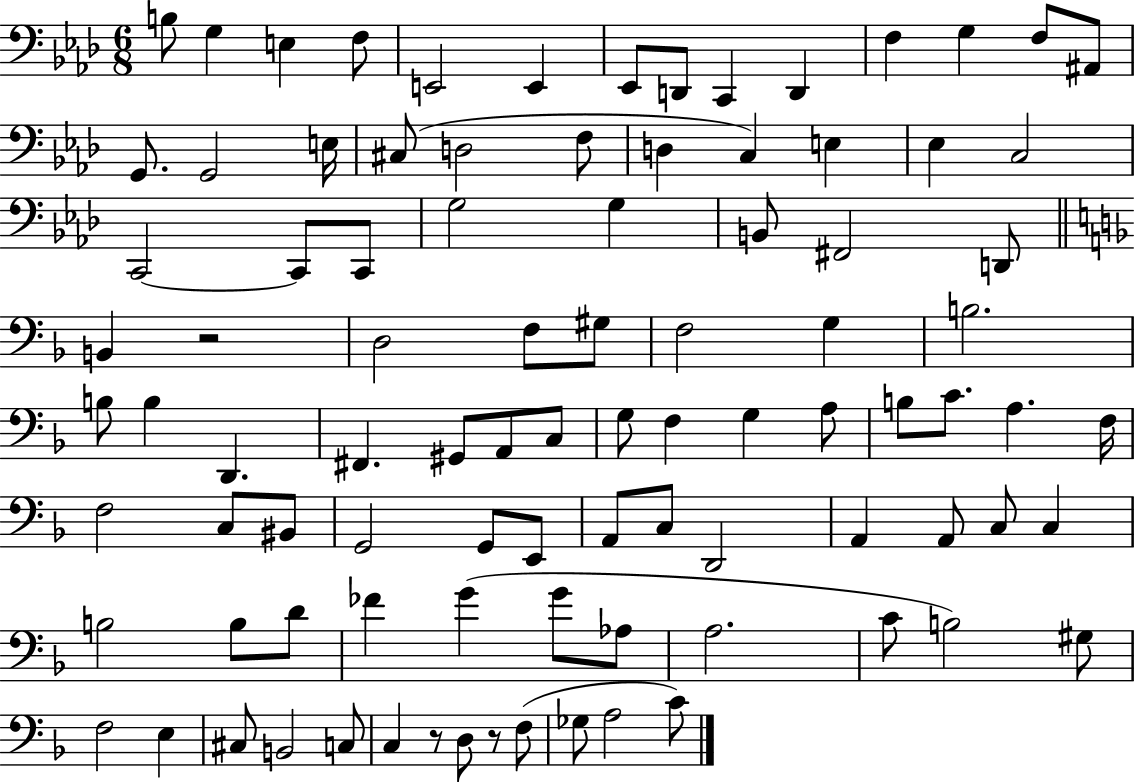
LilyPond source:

{
  \clef bass
  \numericTimeSignature
  \time 6/8
  \key aes \major
  b8 g4 e4 f8 | e,2 e,4 | ees,8 d,8 c,4 d,4 | f4 g4 f8 ais,8 | \break g,8. g,2 e16 | cis8( d2 f8 | d4 c4) e4 | ees4 c2 | \break c,2~ c,8 c,8 | g2 g4 | b,8 fis,2 d,8 | \bar "||" \break \key d \minor b,4 r2 | d2 f8 gis8 | f2 g4 | b2. | \break b8 b4 d,4. | fis,4. gis,8 a,8 c8 | g8 f4 g4 a8 | b8 c'8. a4. f16 | \break f2 c8 bis,8 | g,2 g,8 e,8 | a,8 c8 d,2 | a,4 a,8 c8 c4 | \break b2 b8 d'8 | fes'4 g'4( g'8 aes8 | a2. | c'8 b2) gis8 | \break f2 e4 | cis8 b,2 c8 | c4 r8 d8 r8 f8( | ges8 a2 c'8) | \break \bar "|."
}